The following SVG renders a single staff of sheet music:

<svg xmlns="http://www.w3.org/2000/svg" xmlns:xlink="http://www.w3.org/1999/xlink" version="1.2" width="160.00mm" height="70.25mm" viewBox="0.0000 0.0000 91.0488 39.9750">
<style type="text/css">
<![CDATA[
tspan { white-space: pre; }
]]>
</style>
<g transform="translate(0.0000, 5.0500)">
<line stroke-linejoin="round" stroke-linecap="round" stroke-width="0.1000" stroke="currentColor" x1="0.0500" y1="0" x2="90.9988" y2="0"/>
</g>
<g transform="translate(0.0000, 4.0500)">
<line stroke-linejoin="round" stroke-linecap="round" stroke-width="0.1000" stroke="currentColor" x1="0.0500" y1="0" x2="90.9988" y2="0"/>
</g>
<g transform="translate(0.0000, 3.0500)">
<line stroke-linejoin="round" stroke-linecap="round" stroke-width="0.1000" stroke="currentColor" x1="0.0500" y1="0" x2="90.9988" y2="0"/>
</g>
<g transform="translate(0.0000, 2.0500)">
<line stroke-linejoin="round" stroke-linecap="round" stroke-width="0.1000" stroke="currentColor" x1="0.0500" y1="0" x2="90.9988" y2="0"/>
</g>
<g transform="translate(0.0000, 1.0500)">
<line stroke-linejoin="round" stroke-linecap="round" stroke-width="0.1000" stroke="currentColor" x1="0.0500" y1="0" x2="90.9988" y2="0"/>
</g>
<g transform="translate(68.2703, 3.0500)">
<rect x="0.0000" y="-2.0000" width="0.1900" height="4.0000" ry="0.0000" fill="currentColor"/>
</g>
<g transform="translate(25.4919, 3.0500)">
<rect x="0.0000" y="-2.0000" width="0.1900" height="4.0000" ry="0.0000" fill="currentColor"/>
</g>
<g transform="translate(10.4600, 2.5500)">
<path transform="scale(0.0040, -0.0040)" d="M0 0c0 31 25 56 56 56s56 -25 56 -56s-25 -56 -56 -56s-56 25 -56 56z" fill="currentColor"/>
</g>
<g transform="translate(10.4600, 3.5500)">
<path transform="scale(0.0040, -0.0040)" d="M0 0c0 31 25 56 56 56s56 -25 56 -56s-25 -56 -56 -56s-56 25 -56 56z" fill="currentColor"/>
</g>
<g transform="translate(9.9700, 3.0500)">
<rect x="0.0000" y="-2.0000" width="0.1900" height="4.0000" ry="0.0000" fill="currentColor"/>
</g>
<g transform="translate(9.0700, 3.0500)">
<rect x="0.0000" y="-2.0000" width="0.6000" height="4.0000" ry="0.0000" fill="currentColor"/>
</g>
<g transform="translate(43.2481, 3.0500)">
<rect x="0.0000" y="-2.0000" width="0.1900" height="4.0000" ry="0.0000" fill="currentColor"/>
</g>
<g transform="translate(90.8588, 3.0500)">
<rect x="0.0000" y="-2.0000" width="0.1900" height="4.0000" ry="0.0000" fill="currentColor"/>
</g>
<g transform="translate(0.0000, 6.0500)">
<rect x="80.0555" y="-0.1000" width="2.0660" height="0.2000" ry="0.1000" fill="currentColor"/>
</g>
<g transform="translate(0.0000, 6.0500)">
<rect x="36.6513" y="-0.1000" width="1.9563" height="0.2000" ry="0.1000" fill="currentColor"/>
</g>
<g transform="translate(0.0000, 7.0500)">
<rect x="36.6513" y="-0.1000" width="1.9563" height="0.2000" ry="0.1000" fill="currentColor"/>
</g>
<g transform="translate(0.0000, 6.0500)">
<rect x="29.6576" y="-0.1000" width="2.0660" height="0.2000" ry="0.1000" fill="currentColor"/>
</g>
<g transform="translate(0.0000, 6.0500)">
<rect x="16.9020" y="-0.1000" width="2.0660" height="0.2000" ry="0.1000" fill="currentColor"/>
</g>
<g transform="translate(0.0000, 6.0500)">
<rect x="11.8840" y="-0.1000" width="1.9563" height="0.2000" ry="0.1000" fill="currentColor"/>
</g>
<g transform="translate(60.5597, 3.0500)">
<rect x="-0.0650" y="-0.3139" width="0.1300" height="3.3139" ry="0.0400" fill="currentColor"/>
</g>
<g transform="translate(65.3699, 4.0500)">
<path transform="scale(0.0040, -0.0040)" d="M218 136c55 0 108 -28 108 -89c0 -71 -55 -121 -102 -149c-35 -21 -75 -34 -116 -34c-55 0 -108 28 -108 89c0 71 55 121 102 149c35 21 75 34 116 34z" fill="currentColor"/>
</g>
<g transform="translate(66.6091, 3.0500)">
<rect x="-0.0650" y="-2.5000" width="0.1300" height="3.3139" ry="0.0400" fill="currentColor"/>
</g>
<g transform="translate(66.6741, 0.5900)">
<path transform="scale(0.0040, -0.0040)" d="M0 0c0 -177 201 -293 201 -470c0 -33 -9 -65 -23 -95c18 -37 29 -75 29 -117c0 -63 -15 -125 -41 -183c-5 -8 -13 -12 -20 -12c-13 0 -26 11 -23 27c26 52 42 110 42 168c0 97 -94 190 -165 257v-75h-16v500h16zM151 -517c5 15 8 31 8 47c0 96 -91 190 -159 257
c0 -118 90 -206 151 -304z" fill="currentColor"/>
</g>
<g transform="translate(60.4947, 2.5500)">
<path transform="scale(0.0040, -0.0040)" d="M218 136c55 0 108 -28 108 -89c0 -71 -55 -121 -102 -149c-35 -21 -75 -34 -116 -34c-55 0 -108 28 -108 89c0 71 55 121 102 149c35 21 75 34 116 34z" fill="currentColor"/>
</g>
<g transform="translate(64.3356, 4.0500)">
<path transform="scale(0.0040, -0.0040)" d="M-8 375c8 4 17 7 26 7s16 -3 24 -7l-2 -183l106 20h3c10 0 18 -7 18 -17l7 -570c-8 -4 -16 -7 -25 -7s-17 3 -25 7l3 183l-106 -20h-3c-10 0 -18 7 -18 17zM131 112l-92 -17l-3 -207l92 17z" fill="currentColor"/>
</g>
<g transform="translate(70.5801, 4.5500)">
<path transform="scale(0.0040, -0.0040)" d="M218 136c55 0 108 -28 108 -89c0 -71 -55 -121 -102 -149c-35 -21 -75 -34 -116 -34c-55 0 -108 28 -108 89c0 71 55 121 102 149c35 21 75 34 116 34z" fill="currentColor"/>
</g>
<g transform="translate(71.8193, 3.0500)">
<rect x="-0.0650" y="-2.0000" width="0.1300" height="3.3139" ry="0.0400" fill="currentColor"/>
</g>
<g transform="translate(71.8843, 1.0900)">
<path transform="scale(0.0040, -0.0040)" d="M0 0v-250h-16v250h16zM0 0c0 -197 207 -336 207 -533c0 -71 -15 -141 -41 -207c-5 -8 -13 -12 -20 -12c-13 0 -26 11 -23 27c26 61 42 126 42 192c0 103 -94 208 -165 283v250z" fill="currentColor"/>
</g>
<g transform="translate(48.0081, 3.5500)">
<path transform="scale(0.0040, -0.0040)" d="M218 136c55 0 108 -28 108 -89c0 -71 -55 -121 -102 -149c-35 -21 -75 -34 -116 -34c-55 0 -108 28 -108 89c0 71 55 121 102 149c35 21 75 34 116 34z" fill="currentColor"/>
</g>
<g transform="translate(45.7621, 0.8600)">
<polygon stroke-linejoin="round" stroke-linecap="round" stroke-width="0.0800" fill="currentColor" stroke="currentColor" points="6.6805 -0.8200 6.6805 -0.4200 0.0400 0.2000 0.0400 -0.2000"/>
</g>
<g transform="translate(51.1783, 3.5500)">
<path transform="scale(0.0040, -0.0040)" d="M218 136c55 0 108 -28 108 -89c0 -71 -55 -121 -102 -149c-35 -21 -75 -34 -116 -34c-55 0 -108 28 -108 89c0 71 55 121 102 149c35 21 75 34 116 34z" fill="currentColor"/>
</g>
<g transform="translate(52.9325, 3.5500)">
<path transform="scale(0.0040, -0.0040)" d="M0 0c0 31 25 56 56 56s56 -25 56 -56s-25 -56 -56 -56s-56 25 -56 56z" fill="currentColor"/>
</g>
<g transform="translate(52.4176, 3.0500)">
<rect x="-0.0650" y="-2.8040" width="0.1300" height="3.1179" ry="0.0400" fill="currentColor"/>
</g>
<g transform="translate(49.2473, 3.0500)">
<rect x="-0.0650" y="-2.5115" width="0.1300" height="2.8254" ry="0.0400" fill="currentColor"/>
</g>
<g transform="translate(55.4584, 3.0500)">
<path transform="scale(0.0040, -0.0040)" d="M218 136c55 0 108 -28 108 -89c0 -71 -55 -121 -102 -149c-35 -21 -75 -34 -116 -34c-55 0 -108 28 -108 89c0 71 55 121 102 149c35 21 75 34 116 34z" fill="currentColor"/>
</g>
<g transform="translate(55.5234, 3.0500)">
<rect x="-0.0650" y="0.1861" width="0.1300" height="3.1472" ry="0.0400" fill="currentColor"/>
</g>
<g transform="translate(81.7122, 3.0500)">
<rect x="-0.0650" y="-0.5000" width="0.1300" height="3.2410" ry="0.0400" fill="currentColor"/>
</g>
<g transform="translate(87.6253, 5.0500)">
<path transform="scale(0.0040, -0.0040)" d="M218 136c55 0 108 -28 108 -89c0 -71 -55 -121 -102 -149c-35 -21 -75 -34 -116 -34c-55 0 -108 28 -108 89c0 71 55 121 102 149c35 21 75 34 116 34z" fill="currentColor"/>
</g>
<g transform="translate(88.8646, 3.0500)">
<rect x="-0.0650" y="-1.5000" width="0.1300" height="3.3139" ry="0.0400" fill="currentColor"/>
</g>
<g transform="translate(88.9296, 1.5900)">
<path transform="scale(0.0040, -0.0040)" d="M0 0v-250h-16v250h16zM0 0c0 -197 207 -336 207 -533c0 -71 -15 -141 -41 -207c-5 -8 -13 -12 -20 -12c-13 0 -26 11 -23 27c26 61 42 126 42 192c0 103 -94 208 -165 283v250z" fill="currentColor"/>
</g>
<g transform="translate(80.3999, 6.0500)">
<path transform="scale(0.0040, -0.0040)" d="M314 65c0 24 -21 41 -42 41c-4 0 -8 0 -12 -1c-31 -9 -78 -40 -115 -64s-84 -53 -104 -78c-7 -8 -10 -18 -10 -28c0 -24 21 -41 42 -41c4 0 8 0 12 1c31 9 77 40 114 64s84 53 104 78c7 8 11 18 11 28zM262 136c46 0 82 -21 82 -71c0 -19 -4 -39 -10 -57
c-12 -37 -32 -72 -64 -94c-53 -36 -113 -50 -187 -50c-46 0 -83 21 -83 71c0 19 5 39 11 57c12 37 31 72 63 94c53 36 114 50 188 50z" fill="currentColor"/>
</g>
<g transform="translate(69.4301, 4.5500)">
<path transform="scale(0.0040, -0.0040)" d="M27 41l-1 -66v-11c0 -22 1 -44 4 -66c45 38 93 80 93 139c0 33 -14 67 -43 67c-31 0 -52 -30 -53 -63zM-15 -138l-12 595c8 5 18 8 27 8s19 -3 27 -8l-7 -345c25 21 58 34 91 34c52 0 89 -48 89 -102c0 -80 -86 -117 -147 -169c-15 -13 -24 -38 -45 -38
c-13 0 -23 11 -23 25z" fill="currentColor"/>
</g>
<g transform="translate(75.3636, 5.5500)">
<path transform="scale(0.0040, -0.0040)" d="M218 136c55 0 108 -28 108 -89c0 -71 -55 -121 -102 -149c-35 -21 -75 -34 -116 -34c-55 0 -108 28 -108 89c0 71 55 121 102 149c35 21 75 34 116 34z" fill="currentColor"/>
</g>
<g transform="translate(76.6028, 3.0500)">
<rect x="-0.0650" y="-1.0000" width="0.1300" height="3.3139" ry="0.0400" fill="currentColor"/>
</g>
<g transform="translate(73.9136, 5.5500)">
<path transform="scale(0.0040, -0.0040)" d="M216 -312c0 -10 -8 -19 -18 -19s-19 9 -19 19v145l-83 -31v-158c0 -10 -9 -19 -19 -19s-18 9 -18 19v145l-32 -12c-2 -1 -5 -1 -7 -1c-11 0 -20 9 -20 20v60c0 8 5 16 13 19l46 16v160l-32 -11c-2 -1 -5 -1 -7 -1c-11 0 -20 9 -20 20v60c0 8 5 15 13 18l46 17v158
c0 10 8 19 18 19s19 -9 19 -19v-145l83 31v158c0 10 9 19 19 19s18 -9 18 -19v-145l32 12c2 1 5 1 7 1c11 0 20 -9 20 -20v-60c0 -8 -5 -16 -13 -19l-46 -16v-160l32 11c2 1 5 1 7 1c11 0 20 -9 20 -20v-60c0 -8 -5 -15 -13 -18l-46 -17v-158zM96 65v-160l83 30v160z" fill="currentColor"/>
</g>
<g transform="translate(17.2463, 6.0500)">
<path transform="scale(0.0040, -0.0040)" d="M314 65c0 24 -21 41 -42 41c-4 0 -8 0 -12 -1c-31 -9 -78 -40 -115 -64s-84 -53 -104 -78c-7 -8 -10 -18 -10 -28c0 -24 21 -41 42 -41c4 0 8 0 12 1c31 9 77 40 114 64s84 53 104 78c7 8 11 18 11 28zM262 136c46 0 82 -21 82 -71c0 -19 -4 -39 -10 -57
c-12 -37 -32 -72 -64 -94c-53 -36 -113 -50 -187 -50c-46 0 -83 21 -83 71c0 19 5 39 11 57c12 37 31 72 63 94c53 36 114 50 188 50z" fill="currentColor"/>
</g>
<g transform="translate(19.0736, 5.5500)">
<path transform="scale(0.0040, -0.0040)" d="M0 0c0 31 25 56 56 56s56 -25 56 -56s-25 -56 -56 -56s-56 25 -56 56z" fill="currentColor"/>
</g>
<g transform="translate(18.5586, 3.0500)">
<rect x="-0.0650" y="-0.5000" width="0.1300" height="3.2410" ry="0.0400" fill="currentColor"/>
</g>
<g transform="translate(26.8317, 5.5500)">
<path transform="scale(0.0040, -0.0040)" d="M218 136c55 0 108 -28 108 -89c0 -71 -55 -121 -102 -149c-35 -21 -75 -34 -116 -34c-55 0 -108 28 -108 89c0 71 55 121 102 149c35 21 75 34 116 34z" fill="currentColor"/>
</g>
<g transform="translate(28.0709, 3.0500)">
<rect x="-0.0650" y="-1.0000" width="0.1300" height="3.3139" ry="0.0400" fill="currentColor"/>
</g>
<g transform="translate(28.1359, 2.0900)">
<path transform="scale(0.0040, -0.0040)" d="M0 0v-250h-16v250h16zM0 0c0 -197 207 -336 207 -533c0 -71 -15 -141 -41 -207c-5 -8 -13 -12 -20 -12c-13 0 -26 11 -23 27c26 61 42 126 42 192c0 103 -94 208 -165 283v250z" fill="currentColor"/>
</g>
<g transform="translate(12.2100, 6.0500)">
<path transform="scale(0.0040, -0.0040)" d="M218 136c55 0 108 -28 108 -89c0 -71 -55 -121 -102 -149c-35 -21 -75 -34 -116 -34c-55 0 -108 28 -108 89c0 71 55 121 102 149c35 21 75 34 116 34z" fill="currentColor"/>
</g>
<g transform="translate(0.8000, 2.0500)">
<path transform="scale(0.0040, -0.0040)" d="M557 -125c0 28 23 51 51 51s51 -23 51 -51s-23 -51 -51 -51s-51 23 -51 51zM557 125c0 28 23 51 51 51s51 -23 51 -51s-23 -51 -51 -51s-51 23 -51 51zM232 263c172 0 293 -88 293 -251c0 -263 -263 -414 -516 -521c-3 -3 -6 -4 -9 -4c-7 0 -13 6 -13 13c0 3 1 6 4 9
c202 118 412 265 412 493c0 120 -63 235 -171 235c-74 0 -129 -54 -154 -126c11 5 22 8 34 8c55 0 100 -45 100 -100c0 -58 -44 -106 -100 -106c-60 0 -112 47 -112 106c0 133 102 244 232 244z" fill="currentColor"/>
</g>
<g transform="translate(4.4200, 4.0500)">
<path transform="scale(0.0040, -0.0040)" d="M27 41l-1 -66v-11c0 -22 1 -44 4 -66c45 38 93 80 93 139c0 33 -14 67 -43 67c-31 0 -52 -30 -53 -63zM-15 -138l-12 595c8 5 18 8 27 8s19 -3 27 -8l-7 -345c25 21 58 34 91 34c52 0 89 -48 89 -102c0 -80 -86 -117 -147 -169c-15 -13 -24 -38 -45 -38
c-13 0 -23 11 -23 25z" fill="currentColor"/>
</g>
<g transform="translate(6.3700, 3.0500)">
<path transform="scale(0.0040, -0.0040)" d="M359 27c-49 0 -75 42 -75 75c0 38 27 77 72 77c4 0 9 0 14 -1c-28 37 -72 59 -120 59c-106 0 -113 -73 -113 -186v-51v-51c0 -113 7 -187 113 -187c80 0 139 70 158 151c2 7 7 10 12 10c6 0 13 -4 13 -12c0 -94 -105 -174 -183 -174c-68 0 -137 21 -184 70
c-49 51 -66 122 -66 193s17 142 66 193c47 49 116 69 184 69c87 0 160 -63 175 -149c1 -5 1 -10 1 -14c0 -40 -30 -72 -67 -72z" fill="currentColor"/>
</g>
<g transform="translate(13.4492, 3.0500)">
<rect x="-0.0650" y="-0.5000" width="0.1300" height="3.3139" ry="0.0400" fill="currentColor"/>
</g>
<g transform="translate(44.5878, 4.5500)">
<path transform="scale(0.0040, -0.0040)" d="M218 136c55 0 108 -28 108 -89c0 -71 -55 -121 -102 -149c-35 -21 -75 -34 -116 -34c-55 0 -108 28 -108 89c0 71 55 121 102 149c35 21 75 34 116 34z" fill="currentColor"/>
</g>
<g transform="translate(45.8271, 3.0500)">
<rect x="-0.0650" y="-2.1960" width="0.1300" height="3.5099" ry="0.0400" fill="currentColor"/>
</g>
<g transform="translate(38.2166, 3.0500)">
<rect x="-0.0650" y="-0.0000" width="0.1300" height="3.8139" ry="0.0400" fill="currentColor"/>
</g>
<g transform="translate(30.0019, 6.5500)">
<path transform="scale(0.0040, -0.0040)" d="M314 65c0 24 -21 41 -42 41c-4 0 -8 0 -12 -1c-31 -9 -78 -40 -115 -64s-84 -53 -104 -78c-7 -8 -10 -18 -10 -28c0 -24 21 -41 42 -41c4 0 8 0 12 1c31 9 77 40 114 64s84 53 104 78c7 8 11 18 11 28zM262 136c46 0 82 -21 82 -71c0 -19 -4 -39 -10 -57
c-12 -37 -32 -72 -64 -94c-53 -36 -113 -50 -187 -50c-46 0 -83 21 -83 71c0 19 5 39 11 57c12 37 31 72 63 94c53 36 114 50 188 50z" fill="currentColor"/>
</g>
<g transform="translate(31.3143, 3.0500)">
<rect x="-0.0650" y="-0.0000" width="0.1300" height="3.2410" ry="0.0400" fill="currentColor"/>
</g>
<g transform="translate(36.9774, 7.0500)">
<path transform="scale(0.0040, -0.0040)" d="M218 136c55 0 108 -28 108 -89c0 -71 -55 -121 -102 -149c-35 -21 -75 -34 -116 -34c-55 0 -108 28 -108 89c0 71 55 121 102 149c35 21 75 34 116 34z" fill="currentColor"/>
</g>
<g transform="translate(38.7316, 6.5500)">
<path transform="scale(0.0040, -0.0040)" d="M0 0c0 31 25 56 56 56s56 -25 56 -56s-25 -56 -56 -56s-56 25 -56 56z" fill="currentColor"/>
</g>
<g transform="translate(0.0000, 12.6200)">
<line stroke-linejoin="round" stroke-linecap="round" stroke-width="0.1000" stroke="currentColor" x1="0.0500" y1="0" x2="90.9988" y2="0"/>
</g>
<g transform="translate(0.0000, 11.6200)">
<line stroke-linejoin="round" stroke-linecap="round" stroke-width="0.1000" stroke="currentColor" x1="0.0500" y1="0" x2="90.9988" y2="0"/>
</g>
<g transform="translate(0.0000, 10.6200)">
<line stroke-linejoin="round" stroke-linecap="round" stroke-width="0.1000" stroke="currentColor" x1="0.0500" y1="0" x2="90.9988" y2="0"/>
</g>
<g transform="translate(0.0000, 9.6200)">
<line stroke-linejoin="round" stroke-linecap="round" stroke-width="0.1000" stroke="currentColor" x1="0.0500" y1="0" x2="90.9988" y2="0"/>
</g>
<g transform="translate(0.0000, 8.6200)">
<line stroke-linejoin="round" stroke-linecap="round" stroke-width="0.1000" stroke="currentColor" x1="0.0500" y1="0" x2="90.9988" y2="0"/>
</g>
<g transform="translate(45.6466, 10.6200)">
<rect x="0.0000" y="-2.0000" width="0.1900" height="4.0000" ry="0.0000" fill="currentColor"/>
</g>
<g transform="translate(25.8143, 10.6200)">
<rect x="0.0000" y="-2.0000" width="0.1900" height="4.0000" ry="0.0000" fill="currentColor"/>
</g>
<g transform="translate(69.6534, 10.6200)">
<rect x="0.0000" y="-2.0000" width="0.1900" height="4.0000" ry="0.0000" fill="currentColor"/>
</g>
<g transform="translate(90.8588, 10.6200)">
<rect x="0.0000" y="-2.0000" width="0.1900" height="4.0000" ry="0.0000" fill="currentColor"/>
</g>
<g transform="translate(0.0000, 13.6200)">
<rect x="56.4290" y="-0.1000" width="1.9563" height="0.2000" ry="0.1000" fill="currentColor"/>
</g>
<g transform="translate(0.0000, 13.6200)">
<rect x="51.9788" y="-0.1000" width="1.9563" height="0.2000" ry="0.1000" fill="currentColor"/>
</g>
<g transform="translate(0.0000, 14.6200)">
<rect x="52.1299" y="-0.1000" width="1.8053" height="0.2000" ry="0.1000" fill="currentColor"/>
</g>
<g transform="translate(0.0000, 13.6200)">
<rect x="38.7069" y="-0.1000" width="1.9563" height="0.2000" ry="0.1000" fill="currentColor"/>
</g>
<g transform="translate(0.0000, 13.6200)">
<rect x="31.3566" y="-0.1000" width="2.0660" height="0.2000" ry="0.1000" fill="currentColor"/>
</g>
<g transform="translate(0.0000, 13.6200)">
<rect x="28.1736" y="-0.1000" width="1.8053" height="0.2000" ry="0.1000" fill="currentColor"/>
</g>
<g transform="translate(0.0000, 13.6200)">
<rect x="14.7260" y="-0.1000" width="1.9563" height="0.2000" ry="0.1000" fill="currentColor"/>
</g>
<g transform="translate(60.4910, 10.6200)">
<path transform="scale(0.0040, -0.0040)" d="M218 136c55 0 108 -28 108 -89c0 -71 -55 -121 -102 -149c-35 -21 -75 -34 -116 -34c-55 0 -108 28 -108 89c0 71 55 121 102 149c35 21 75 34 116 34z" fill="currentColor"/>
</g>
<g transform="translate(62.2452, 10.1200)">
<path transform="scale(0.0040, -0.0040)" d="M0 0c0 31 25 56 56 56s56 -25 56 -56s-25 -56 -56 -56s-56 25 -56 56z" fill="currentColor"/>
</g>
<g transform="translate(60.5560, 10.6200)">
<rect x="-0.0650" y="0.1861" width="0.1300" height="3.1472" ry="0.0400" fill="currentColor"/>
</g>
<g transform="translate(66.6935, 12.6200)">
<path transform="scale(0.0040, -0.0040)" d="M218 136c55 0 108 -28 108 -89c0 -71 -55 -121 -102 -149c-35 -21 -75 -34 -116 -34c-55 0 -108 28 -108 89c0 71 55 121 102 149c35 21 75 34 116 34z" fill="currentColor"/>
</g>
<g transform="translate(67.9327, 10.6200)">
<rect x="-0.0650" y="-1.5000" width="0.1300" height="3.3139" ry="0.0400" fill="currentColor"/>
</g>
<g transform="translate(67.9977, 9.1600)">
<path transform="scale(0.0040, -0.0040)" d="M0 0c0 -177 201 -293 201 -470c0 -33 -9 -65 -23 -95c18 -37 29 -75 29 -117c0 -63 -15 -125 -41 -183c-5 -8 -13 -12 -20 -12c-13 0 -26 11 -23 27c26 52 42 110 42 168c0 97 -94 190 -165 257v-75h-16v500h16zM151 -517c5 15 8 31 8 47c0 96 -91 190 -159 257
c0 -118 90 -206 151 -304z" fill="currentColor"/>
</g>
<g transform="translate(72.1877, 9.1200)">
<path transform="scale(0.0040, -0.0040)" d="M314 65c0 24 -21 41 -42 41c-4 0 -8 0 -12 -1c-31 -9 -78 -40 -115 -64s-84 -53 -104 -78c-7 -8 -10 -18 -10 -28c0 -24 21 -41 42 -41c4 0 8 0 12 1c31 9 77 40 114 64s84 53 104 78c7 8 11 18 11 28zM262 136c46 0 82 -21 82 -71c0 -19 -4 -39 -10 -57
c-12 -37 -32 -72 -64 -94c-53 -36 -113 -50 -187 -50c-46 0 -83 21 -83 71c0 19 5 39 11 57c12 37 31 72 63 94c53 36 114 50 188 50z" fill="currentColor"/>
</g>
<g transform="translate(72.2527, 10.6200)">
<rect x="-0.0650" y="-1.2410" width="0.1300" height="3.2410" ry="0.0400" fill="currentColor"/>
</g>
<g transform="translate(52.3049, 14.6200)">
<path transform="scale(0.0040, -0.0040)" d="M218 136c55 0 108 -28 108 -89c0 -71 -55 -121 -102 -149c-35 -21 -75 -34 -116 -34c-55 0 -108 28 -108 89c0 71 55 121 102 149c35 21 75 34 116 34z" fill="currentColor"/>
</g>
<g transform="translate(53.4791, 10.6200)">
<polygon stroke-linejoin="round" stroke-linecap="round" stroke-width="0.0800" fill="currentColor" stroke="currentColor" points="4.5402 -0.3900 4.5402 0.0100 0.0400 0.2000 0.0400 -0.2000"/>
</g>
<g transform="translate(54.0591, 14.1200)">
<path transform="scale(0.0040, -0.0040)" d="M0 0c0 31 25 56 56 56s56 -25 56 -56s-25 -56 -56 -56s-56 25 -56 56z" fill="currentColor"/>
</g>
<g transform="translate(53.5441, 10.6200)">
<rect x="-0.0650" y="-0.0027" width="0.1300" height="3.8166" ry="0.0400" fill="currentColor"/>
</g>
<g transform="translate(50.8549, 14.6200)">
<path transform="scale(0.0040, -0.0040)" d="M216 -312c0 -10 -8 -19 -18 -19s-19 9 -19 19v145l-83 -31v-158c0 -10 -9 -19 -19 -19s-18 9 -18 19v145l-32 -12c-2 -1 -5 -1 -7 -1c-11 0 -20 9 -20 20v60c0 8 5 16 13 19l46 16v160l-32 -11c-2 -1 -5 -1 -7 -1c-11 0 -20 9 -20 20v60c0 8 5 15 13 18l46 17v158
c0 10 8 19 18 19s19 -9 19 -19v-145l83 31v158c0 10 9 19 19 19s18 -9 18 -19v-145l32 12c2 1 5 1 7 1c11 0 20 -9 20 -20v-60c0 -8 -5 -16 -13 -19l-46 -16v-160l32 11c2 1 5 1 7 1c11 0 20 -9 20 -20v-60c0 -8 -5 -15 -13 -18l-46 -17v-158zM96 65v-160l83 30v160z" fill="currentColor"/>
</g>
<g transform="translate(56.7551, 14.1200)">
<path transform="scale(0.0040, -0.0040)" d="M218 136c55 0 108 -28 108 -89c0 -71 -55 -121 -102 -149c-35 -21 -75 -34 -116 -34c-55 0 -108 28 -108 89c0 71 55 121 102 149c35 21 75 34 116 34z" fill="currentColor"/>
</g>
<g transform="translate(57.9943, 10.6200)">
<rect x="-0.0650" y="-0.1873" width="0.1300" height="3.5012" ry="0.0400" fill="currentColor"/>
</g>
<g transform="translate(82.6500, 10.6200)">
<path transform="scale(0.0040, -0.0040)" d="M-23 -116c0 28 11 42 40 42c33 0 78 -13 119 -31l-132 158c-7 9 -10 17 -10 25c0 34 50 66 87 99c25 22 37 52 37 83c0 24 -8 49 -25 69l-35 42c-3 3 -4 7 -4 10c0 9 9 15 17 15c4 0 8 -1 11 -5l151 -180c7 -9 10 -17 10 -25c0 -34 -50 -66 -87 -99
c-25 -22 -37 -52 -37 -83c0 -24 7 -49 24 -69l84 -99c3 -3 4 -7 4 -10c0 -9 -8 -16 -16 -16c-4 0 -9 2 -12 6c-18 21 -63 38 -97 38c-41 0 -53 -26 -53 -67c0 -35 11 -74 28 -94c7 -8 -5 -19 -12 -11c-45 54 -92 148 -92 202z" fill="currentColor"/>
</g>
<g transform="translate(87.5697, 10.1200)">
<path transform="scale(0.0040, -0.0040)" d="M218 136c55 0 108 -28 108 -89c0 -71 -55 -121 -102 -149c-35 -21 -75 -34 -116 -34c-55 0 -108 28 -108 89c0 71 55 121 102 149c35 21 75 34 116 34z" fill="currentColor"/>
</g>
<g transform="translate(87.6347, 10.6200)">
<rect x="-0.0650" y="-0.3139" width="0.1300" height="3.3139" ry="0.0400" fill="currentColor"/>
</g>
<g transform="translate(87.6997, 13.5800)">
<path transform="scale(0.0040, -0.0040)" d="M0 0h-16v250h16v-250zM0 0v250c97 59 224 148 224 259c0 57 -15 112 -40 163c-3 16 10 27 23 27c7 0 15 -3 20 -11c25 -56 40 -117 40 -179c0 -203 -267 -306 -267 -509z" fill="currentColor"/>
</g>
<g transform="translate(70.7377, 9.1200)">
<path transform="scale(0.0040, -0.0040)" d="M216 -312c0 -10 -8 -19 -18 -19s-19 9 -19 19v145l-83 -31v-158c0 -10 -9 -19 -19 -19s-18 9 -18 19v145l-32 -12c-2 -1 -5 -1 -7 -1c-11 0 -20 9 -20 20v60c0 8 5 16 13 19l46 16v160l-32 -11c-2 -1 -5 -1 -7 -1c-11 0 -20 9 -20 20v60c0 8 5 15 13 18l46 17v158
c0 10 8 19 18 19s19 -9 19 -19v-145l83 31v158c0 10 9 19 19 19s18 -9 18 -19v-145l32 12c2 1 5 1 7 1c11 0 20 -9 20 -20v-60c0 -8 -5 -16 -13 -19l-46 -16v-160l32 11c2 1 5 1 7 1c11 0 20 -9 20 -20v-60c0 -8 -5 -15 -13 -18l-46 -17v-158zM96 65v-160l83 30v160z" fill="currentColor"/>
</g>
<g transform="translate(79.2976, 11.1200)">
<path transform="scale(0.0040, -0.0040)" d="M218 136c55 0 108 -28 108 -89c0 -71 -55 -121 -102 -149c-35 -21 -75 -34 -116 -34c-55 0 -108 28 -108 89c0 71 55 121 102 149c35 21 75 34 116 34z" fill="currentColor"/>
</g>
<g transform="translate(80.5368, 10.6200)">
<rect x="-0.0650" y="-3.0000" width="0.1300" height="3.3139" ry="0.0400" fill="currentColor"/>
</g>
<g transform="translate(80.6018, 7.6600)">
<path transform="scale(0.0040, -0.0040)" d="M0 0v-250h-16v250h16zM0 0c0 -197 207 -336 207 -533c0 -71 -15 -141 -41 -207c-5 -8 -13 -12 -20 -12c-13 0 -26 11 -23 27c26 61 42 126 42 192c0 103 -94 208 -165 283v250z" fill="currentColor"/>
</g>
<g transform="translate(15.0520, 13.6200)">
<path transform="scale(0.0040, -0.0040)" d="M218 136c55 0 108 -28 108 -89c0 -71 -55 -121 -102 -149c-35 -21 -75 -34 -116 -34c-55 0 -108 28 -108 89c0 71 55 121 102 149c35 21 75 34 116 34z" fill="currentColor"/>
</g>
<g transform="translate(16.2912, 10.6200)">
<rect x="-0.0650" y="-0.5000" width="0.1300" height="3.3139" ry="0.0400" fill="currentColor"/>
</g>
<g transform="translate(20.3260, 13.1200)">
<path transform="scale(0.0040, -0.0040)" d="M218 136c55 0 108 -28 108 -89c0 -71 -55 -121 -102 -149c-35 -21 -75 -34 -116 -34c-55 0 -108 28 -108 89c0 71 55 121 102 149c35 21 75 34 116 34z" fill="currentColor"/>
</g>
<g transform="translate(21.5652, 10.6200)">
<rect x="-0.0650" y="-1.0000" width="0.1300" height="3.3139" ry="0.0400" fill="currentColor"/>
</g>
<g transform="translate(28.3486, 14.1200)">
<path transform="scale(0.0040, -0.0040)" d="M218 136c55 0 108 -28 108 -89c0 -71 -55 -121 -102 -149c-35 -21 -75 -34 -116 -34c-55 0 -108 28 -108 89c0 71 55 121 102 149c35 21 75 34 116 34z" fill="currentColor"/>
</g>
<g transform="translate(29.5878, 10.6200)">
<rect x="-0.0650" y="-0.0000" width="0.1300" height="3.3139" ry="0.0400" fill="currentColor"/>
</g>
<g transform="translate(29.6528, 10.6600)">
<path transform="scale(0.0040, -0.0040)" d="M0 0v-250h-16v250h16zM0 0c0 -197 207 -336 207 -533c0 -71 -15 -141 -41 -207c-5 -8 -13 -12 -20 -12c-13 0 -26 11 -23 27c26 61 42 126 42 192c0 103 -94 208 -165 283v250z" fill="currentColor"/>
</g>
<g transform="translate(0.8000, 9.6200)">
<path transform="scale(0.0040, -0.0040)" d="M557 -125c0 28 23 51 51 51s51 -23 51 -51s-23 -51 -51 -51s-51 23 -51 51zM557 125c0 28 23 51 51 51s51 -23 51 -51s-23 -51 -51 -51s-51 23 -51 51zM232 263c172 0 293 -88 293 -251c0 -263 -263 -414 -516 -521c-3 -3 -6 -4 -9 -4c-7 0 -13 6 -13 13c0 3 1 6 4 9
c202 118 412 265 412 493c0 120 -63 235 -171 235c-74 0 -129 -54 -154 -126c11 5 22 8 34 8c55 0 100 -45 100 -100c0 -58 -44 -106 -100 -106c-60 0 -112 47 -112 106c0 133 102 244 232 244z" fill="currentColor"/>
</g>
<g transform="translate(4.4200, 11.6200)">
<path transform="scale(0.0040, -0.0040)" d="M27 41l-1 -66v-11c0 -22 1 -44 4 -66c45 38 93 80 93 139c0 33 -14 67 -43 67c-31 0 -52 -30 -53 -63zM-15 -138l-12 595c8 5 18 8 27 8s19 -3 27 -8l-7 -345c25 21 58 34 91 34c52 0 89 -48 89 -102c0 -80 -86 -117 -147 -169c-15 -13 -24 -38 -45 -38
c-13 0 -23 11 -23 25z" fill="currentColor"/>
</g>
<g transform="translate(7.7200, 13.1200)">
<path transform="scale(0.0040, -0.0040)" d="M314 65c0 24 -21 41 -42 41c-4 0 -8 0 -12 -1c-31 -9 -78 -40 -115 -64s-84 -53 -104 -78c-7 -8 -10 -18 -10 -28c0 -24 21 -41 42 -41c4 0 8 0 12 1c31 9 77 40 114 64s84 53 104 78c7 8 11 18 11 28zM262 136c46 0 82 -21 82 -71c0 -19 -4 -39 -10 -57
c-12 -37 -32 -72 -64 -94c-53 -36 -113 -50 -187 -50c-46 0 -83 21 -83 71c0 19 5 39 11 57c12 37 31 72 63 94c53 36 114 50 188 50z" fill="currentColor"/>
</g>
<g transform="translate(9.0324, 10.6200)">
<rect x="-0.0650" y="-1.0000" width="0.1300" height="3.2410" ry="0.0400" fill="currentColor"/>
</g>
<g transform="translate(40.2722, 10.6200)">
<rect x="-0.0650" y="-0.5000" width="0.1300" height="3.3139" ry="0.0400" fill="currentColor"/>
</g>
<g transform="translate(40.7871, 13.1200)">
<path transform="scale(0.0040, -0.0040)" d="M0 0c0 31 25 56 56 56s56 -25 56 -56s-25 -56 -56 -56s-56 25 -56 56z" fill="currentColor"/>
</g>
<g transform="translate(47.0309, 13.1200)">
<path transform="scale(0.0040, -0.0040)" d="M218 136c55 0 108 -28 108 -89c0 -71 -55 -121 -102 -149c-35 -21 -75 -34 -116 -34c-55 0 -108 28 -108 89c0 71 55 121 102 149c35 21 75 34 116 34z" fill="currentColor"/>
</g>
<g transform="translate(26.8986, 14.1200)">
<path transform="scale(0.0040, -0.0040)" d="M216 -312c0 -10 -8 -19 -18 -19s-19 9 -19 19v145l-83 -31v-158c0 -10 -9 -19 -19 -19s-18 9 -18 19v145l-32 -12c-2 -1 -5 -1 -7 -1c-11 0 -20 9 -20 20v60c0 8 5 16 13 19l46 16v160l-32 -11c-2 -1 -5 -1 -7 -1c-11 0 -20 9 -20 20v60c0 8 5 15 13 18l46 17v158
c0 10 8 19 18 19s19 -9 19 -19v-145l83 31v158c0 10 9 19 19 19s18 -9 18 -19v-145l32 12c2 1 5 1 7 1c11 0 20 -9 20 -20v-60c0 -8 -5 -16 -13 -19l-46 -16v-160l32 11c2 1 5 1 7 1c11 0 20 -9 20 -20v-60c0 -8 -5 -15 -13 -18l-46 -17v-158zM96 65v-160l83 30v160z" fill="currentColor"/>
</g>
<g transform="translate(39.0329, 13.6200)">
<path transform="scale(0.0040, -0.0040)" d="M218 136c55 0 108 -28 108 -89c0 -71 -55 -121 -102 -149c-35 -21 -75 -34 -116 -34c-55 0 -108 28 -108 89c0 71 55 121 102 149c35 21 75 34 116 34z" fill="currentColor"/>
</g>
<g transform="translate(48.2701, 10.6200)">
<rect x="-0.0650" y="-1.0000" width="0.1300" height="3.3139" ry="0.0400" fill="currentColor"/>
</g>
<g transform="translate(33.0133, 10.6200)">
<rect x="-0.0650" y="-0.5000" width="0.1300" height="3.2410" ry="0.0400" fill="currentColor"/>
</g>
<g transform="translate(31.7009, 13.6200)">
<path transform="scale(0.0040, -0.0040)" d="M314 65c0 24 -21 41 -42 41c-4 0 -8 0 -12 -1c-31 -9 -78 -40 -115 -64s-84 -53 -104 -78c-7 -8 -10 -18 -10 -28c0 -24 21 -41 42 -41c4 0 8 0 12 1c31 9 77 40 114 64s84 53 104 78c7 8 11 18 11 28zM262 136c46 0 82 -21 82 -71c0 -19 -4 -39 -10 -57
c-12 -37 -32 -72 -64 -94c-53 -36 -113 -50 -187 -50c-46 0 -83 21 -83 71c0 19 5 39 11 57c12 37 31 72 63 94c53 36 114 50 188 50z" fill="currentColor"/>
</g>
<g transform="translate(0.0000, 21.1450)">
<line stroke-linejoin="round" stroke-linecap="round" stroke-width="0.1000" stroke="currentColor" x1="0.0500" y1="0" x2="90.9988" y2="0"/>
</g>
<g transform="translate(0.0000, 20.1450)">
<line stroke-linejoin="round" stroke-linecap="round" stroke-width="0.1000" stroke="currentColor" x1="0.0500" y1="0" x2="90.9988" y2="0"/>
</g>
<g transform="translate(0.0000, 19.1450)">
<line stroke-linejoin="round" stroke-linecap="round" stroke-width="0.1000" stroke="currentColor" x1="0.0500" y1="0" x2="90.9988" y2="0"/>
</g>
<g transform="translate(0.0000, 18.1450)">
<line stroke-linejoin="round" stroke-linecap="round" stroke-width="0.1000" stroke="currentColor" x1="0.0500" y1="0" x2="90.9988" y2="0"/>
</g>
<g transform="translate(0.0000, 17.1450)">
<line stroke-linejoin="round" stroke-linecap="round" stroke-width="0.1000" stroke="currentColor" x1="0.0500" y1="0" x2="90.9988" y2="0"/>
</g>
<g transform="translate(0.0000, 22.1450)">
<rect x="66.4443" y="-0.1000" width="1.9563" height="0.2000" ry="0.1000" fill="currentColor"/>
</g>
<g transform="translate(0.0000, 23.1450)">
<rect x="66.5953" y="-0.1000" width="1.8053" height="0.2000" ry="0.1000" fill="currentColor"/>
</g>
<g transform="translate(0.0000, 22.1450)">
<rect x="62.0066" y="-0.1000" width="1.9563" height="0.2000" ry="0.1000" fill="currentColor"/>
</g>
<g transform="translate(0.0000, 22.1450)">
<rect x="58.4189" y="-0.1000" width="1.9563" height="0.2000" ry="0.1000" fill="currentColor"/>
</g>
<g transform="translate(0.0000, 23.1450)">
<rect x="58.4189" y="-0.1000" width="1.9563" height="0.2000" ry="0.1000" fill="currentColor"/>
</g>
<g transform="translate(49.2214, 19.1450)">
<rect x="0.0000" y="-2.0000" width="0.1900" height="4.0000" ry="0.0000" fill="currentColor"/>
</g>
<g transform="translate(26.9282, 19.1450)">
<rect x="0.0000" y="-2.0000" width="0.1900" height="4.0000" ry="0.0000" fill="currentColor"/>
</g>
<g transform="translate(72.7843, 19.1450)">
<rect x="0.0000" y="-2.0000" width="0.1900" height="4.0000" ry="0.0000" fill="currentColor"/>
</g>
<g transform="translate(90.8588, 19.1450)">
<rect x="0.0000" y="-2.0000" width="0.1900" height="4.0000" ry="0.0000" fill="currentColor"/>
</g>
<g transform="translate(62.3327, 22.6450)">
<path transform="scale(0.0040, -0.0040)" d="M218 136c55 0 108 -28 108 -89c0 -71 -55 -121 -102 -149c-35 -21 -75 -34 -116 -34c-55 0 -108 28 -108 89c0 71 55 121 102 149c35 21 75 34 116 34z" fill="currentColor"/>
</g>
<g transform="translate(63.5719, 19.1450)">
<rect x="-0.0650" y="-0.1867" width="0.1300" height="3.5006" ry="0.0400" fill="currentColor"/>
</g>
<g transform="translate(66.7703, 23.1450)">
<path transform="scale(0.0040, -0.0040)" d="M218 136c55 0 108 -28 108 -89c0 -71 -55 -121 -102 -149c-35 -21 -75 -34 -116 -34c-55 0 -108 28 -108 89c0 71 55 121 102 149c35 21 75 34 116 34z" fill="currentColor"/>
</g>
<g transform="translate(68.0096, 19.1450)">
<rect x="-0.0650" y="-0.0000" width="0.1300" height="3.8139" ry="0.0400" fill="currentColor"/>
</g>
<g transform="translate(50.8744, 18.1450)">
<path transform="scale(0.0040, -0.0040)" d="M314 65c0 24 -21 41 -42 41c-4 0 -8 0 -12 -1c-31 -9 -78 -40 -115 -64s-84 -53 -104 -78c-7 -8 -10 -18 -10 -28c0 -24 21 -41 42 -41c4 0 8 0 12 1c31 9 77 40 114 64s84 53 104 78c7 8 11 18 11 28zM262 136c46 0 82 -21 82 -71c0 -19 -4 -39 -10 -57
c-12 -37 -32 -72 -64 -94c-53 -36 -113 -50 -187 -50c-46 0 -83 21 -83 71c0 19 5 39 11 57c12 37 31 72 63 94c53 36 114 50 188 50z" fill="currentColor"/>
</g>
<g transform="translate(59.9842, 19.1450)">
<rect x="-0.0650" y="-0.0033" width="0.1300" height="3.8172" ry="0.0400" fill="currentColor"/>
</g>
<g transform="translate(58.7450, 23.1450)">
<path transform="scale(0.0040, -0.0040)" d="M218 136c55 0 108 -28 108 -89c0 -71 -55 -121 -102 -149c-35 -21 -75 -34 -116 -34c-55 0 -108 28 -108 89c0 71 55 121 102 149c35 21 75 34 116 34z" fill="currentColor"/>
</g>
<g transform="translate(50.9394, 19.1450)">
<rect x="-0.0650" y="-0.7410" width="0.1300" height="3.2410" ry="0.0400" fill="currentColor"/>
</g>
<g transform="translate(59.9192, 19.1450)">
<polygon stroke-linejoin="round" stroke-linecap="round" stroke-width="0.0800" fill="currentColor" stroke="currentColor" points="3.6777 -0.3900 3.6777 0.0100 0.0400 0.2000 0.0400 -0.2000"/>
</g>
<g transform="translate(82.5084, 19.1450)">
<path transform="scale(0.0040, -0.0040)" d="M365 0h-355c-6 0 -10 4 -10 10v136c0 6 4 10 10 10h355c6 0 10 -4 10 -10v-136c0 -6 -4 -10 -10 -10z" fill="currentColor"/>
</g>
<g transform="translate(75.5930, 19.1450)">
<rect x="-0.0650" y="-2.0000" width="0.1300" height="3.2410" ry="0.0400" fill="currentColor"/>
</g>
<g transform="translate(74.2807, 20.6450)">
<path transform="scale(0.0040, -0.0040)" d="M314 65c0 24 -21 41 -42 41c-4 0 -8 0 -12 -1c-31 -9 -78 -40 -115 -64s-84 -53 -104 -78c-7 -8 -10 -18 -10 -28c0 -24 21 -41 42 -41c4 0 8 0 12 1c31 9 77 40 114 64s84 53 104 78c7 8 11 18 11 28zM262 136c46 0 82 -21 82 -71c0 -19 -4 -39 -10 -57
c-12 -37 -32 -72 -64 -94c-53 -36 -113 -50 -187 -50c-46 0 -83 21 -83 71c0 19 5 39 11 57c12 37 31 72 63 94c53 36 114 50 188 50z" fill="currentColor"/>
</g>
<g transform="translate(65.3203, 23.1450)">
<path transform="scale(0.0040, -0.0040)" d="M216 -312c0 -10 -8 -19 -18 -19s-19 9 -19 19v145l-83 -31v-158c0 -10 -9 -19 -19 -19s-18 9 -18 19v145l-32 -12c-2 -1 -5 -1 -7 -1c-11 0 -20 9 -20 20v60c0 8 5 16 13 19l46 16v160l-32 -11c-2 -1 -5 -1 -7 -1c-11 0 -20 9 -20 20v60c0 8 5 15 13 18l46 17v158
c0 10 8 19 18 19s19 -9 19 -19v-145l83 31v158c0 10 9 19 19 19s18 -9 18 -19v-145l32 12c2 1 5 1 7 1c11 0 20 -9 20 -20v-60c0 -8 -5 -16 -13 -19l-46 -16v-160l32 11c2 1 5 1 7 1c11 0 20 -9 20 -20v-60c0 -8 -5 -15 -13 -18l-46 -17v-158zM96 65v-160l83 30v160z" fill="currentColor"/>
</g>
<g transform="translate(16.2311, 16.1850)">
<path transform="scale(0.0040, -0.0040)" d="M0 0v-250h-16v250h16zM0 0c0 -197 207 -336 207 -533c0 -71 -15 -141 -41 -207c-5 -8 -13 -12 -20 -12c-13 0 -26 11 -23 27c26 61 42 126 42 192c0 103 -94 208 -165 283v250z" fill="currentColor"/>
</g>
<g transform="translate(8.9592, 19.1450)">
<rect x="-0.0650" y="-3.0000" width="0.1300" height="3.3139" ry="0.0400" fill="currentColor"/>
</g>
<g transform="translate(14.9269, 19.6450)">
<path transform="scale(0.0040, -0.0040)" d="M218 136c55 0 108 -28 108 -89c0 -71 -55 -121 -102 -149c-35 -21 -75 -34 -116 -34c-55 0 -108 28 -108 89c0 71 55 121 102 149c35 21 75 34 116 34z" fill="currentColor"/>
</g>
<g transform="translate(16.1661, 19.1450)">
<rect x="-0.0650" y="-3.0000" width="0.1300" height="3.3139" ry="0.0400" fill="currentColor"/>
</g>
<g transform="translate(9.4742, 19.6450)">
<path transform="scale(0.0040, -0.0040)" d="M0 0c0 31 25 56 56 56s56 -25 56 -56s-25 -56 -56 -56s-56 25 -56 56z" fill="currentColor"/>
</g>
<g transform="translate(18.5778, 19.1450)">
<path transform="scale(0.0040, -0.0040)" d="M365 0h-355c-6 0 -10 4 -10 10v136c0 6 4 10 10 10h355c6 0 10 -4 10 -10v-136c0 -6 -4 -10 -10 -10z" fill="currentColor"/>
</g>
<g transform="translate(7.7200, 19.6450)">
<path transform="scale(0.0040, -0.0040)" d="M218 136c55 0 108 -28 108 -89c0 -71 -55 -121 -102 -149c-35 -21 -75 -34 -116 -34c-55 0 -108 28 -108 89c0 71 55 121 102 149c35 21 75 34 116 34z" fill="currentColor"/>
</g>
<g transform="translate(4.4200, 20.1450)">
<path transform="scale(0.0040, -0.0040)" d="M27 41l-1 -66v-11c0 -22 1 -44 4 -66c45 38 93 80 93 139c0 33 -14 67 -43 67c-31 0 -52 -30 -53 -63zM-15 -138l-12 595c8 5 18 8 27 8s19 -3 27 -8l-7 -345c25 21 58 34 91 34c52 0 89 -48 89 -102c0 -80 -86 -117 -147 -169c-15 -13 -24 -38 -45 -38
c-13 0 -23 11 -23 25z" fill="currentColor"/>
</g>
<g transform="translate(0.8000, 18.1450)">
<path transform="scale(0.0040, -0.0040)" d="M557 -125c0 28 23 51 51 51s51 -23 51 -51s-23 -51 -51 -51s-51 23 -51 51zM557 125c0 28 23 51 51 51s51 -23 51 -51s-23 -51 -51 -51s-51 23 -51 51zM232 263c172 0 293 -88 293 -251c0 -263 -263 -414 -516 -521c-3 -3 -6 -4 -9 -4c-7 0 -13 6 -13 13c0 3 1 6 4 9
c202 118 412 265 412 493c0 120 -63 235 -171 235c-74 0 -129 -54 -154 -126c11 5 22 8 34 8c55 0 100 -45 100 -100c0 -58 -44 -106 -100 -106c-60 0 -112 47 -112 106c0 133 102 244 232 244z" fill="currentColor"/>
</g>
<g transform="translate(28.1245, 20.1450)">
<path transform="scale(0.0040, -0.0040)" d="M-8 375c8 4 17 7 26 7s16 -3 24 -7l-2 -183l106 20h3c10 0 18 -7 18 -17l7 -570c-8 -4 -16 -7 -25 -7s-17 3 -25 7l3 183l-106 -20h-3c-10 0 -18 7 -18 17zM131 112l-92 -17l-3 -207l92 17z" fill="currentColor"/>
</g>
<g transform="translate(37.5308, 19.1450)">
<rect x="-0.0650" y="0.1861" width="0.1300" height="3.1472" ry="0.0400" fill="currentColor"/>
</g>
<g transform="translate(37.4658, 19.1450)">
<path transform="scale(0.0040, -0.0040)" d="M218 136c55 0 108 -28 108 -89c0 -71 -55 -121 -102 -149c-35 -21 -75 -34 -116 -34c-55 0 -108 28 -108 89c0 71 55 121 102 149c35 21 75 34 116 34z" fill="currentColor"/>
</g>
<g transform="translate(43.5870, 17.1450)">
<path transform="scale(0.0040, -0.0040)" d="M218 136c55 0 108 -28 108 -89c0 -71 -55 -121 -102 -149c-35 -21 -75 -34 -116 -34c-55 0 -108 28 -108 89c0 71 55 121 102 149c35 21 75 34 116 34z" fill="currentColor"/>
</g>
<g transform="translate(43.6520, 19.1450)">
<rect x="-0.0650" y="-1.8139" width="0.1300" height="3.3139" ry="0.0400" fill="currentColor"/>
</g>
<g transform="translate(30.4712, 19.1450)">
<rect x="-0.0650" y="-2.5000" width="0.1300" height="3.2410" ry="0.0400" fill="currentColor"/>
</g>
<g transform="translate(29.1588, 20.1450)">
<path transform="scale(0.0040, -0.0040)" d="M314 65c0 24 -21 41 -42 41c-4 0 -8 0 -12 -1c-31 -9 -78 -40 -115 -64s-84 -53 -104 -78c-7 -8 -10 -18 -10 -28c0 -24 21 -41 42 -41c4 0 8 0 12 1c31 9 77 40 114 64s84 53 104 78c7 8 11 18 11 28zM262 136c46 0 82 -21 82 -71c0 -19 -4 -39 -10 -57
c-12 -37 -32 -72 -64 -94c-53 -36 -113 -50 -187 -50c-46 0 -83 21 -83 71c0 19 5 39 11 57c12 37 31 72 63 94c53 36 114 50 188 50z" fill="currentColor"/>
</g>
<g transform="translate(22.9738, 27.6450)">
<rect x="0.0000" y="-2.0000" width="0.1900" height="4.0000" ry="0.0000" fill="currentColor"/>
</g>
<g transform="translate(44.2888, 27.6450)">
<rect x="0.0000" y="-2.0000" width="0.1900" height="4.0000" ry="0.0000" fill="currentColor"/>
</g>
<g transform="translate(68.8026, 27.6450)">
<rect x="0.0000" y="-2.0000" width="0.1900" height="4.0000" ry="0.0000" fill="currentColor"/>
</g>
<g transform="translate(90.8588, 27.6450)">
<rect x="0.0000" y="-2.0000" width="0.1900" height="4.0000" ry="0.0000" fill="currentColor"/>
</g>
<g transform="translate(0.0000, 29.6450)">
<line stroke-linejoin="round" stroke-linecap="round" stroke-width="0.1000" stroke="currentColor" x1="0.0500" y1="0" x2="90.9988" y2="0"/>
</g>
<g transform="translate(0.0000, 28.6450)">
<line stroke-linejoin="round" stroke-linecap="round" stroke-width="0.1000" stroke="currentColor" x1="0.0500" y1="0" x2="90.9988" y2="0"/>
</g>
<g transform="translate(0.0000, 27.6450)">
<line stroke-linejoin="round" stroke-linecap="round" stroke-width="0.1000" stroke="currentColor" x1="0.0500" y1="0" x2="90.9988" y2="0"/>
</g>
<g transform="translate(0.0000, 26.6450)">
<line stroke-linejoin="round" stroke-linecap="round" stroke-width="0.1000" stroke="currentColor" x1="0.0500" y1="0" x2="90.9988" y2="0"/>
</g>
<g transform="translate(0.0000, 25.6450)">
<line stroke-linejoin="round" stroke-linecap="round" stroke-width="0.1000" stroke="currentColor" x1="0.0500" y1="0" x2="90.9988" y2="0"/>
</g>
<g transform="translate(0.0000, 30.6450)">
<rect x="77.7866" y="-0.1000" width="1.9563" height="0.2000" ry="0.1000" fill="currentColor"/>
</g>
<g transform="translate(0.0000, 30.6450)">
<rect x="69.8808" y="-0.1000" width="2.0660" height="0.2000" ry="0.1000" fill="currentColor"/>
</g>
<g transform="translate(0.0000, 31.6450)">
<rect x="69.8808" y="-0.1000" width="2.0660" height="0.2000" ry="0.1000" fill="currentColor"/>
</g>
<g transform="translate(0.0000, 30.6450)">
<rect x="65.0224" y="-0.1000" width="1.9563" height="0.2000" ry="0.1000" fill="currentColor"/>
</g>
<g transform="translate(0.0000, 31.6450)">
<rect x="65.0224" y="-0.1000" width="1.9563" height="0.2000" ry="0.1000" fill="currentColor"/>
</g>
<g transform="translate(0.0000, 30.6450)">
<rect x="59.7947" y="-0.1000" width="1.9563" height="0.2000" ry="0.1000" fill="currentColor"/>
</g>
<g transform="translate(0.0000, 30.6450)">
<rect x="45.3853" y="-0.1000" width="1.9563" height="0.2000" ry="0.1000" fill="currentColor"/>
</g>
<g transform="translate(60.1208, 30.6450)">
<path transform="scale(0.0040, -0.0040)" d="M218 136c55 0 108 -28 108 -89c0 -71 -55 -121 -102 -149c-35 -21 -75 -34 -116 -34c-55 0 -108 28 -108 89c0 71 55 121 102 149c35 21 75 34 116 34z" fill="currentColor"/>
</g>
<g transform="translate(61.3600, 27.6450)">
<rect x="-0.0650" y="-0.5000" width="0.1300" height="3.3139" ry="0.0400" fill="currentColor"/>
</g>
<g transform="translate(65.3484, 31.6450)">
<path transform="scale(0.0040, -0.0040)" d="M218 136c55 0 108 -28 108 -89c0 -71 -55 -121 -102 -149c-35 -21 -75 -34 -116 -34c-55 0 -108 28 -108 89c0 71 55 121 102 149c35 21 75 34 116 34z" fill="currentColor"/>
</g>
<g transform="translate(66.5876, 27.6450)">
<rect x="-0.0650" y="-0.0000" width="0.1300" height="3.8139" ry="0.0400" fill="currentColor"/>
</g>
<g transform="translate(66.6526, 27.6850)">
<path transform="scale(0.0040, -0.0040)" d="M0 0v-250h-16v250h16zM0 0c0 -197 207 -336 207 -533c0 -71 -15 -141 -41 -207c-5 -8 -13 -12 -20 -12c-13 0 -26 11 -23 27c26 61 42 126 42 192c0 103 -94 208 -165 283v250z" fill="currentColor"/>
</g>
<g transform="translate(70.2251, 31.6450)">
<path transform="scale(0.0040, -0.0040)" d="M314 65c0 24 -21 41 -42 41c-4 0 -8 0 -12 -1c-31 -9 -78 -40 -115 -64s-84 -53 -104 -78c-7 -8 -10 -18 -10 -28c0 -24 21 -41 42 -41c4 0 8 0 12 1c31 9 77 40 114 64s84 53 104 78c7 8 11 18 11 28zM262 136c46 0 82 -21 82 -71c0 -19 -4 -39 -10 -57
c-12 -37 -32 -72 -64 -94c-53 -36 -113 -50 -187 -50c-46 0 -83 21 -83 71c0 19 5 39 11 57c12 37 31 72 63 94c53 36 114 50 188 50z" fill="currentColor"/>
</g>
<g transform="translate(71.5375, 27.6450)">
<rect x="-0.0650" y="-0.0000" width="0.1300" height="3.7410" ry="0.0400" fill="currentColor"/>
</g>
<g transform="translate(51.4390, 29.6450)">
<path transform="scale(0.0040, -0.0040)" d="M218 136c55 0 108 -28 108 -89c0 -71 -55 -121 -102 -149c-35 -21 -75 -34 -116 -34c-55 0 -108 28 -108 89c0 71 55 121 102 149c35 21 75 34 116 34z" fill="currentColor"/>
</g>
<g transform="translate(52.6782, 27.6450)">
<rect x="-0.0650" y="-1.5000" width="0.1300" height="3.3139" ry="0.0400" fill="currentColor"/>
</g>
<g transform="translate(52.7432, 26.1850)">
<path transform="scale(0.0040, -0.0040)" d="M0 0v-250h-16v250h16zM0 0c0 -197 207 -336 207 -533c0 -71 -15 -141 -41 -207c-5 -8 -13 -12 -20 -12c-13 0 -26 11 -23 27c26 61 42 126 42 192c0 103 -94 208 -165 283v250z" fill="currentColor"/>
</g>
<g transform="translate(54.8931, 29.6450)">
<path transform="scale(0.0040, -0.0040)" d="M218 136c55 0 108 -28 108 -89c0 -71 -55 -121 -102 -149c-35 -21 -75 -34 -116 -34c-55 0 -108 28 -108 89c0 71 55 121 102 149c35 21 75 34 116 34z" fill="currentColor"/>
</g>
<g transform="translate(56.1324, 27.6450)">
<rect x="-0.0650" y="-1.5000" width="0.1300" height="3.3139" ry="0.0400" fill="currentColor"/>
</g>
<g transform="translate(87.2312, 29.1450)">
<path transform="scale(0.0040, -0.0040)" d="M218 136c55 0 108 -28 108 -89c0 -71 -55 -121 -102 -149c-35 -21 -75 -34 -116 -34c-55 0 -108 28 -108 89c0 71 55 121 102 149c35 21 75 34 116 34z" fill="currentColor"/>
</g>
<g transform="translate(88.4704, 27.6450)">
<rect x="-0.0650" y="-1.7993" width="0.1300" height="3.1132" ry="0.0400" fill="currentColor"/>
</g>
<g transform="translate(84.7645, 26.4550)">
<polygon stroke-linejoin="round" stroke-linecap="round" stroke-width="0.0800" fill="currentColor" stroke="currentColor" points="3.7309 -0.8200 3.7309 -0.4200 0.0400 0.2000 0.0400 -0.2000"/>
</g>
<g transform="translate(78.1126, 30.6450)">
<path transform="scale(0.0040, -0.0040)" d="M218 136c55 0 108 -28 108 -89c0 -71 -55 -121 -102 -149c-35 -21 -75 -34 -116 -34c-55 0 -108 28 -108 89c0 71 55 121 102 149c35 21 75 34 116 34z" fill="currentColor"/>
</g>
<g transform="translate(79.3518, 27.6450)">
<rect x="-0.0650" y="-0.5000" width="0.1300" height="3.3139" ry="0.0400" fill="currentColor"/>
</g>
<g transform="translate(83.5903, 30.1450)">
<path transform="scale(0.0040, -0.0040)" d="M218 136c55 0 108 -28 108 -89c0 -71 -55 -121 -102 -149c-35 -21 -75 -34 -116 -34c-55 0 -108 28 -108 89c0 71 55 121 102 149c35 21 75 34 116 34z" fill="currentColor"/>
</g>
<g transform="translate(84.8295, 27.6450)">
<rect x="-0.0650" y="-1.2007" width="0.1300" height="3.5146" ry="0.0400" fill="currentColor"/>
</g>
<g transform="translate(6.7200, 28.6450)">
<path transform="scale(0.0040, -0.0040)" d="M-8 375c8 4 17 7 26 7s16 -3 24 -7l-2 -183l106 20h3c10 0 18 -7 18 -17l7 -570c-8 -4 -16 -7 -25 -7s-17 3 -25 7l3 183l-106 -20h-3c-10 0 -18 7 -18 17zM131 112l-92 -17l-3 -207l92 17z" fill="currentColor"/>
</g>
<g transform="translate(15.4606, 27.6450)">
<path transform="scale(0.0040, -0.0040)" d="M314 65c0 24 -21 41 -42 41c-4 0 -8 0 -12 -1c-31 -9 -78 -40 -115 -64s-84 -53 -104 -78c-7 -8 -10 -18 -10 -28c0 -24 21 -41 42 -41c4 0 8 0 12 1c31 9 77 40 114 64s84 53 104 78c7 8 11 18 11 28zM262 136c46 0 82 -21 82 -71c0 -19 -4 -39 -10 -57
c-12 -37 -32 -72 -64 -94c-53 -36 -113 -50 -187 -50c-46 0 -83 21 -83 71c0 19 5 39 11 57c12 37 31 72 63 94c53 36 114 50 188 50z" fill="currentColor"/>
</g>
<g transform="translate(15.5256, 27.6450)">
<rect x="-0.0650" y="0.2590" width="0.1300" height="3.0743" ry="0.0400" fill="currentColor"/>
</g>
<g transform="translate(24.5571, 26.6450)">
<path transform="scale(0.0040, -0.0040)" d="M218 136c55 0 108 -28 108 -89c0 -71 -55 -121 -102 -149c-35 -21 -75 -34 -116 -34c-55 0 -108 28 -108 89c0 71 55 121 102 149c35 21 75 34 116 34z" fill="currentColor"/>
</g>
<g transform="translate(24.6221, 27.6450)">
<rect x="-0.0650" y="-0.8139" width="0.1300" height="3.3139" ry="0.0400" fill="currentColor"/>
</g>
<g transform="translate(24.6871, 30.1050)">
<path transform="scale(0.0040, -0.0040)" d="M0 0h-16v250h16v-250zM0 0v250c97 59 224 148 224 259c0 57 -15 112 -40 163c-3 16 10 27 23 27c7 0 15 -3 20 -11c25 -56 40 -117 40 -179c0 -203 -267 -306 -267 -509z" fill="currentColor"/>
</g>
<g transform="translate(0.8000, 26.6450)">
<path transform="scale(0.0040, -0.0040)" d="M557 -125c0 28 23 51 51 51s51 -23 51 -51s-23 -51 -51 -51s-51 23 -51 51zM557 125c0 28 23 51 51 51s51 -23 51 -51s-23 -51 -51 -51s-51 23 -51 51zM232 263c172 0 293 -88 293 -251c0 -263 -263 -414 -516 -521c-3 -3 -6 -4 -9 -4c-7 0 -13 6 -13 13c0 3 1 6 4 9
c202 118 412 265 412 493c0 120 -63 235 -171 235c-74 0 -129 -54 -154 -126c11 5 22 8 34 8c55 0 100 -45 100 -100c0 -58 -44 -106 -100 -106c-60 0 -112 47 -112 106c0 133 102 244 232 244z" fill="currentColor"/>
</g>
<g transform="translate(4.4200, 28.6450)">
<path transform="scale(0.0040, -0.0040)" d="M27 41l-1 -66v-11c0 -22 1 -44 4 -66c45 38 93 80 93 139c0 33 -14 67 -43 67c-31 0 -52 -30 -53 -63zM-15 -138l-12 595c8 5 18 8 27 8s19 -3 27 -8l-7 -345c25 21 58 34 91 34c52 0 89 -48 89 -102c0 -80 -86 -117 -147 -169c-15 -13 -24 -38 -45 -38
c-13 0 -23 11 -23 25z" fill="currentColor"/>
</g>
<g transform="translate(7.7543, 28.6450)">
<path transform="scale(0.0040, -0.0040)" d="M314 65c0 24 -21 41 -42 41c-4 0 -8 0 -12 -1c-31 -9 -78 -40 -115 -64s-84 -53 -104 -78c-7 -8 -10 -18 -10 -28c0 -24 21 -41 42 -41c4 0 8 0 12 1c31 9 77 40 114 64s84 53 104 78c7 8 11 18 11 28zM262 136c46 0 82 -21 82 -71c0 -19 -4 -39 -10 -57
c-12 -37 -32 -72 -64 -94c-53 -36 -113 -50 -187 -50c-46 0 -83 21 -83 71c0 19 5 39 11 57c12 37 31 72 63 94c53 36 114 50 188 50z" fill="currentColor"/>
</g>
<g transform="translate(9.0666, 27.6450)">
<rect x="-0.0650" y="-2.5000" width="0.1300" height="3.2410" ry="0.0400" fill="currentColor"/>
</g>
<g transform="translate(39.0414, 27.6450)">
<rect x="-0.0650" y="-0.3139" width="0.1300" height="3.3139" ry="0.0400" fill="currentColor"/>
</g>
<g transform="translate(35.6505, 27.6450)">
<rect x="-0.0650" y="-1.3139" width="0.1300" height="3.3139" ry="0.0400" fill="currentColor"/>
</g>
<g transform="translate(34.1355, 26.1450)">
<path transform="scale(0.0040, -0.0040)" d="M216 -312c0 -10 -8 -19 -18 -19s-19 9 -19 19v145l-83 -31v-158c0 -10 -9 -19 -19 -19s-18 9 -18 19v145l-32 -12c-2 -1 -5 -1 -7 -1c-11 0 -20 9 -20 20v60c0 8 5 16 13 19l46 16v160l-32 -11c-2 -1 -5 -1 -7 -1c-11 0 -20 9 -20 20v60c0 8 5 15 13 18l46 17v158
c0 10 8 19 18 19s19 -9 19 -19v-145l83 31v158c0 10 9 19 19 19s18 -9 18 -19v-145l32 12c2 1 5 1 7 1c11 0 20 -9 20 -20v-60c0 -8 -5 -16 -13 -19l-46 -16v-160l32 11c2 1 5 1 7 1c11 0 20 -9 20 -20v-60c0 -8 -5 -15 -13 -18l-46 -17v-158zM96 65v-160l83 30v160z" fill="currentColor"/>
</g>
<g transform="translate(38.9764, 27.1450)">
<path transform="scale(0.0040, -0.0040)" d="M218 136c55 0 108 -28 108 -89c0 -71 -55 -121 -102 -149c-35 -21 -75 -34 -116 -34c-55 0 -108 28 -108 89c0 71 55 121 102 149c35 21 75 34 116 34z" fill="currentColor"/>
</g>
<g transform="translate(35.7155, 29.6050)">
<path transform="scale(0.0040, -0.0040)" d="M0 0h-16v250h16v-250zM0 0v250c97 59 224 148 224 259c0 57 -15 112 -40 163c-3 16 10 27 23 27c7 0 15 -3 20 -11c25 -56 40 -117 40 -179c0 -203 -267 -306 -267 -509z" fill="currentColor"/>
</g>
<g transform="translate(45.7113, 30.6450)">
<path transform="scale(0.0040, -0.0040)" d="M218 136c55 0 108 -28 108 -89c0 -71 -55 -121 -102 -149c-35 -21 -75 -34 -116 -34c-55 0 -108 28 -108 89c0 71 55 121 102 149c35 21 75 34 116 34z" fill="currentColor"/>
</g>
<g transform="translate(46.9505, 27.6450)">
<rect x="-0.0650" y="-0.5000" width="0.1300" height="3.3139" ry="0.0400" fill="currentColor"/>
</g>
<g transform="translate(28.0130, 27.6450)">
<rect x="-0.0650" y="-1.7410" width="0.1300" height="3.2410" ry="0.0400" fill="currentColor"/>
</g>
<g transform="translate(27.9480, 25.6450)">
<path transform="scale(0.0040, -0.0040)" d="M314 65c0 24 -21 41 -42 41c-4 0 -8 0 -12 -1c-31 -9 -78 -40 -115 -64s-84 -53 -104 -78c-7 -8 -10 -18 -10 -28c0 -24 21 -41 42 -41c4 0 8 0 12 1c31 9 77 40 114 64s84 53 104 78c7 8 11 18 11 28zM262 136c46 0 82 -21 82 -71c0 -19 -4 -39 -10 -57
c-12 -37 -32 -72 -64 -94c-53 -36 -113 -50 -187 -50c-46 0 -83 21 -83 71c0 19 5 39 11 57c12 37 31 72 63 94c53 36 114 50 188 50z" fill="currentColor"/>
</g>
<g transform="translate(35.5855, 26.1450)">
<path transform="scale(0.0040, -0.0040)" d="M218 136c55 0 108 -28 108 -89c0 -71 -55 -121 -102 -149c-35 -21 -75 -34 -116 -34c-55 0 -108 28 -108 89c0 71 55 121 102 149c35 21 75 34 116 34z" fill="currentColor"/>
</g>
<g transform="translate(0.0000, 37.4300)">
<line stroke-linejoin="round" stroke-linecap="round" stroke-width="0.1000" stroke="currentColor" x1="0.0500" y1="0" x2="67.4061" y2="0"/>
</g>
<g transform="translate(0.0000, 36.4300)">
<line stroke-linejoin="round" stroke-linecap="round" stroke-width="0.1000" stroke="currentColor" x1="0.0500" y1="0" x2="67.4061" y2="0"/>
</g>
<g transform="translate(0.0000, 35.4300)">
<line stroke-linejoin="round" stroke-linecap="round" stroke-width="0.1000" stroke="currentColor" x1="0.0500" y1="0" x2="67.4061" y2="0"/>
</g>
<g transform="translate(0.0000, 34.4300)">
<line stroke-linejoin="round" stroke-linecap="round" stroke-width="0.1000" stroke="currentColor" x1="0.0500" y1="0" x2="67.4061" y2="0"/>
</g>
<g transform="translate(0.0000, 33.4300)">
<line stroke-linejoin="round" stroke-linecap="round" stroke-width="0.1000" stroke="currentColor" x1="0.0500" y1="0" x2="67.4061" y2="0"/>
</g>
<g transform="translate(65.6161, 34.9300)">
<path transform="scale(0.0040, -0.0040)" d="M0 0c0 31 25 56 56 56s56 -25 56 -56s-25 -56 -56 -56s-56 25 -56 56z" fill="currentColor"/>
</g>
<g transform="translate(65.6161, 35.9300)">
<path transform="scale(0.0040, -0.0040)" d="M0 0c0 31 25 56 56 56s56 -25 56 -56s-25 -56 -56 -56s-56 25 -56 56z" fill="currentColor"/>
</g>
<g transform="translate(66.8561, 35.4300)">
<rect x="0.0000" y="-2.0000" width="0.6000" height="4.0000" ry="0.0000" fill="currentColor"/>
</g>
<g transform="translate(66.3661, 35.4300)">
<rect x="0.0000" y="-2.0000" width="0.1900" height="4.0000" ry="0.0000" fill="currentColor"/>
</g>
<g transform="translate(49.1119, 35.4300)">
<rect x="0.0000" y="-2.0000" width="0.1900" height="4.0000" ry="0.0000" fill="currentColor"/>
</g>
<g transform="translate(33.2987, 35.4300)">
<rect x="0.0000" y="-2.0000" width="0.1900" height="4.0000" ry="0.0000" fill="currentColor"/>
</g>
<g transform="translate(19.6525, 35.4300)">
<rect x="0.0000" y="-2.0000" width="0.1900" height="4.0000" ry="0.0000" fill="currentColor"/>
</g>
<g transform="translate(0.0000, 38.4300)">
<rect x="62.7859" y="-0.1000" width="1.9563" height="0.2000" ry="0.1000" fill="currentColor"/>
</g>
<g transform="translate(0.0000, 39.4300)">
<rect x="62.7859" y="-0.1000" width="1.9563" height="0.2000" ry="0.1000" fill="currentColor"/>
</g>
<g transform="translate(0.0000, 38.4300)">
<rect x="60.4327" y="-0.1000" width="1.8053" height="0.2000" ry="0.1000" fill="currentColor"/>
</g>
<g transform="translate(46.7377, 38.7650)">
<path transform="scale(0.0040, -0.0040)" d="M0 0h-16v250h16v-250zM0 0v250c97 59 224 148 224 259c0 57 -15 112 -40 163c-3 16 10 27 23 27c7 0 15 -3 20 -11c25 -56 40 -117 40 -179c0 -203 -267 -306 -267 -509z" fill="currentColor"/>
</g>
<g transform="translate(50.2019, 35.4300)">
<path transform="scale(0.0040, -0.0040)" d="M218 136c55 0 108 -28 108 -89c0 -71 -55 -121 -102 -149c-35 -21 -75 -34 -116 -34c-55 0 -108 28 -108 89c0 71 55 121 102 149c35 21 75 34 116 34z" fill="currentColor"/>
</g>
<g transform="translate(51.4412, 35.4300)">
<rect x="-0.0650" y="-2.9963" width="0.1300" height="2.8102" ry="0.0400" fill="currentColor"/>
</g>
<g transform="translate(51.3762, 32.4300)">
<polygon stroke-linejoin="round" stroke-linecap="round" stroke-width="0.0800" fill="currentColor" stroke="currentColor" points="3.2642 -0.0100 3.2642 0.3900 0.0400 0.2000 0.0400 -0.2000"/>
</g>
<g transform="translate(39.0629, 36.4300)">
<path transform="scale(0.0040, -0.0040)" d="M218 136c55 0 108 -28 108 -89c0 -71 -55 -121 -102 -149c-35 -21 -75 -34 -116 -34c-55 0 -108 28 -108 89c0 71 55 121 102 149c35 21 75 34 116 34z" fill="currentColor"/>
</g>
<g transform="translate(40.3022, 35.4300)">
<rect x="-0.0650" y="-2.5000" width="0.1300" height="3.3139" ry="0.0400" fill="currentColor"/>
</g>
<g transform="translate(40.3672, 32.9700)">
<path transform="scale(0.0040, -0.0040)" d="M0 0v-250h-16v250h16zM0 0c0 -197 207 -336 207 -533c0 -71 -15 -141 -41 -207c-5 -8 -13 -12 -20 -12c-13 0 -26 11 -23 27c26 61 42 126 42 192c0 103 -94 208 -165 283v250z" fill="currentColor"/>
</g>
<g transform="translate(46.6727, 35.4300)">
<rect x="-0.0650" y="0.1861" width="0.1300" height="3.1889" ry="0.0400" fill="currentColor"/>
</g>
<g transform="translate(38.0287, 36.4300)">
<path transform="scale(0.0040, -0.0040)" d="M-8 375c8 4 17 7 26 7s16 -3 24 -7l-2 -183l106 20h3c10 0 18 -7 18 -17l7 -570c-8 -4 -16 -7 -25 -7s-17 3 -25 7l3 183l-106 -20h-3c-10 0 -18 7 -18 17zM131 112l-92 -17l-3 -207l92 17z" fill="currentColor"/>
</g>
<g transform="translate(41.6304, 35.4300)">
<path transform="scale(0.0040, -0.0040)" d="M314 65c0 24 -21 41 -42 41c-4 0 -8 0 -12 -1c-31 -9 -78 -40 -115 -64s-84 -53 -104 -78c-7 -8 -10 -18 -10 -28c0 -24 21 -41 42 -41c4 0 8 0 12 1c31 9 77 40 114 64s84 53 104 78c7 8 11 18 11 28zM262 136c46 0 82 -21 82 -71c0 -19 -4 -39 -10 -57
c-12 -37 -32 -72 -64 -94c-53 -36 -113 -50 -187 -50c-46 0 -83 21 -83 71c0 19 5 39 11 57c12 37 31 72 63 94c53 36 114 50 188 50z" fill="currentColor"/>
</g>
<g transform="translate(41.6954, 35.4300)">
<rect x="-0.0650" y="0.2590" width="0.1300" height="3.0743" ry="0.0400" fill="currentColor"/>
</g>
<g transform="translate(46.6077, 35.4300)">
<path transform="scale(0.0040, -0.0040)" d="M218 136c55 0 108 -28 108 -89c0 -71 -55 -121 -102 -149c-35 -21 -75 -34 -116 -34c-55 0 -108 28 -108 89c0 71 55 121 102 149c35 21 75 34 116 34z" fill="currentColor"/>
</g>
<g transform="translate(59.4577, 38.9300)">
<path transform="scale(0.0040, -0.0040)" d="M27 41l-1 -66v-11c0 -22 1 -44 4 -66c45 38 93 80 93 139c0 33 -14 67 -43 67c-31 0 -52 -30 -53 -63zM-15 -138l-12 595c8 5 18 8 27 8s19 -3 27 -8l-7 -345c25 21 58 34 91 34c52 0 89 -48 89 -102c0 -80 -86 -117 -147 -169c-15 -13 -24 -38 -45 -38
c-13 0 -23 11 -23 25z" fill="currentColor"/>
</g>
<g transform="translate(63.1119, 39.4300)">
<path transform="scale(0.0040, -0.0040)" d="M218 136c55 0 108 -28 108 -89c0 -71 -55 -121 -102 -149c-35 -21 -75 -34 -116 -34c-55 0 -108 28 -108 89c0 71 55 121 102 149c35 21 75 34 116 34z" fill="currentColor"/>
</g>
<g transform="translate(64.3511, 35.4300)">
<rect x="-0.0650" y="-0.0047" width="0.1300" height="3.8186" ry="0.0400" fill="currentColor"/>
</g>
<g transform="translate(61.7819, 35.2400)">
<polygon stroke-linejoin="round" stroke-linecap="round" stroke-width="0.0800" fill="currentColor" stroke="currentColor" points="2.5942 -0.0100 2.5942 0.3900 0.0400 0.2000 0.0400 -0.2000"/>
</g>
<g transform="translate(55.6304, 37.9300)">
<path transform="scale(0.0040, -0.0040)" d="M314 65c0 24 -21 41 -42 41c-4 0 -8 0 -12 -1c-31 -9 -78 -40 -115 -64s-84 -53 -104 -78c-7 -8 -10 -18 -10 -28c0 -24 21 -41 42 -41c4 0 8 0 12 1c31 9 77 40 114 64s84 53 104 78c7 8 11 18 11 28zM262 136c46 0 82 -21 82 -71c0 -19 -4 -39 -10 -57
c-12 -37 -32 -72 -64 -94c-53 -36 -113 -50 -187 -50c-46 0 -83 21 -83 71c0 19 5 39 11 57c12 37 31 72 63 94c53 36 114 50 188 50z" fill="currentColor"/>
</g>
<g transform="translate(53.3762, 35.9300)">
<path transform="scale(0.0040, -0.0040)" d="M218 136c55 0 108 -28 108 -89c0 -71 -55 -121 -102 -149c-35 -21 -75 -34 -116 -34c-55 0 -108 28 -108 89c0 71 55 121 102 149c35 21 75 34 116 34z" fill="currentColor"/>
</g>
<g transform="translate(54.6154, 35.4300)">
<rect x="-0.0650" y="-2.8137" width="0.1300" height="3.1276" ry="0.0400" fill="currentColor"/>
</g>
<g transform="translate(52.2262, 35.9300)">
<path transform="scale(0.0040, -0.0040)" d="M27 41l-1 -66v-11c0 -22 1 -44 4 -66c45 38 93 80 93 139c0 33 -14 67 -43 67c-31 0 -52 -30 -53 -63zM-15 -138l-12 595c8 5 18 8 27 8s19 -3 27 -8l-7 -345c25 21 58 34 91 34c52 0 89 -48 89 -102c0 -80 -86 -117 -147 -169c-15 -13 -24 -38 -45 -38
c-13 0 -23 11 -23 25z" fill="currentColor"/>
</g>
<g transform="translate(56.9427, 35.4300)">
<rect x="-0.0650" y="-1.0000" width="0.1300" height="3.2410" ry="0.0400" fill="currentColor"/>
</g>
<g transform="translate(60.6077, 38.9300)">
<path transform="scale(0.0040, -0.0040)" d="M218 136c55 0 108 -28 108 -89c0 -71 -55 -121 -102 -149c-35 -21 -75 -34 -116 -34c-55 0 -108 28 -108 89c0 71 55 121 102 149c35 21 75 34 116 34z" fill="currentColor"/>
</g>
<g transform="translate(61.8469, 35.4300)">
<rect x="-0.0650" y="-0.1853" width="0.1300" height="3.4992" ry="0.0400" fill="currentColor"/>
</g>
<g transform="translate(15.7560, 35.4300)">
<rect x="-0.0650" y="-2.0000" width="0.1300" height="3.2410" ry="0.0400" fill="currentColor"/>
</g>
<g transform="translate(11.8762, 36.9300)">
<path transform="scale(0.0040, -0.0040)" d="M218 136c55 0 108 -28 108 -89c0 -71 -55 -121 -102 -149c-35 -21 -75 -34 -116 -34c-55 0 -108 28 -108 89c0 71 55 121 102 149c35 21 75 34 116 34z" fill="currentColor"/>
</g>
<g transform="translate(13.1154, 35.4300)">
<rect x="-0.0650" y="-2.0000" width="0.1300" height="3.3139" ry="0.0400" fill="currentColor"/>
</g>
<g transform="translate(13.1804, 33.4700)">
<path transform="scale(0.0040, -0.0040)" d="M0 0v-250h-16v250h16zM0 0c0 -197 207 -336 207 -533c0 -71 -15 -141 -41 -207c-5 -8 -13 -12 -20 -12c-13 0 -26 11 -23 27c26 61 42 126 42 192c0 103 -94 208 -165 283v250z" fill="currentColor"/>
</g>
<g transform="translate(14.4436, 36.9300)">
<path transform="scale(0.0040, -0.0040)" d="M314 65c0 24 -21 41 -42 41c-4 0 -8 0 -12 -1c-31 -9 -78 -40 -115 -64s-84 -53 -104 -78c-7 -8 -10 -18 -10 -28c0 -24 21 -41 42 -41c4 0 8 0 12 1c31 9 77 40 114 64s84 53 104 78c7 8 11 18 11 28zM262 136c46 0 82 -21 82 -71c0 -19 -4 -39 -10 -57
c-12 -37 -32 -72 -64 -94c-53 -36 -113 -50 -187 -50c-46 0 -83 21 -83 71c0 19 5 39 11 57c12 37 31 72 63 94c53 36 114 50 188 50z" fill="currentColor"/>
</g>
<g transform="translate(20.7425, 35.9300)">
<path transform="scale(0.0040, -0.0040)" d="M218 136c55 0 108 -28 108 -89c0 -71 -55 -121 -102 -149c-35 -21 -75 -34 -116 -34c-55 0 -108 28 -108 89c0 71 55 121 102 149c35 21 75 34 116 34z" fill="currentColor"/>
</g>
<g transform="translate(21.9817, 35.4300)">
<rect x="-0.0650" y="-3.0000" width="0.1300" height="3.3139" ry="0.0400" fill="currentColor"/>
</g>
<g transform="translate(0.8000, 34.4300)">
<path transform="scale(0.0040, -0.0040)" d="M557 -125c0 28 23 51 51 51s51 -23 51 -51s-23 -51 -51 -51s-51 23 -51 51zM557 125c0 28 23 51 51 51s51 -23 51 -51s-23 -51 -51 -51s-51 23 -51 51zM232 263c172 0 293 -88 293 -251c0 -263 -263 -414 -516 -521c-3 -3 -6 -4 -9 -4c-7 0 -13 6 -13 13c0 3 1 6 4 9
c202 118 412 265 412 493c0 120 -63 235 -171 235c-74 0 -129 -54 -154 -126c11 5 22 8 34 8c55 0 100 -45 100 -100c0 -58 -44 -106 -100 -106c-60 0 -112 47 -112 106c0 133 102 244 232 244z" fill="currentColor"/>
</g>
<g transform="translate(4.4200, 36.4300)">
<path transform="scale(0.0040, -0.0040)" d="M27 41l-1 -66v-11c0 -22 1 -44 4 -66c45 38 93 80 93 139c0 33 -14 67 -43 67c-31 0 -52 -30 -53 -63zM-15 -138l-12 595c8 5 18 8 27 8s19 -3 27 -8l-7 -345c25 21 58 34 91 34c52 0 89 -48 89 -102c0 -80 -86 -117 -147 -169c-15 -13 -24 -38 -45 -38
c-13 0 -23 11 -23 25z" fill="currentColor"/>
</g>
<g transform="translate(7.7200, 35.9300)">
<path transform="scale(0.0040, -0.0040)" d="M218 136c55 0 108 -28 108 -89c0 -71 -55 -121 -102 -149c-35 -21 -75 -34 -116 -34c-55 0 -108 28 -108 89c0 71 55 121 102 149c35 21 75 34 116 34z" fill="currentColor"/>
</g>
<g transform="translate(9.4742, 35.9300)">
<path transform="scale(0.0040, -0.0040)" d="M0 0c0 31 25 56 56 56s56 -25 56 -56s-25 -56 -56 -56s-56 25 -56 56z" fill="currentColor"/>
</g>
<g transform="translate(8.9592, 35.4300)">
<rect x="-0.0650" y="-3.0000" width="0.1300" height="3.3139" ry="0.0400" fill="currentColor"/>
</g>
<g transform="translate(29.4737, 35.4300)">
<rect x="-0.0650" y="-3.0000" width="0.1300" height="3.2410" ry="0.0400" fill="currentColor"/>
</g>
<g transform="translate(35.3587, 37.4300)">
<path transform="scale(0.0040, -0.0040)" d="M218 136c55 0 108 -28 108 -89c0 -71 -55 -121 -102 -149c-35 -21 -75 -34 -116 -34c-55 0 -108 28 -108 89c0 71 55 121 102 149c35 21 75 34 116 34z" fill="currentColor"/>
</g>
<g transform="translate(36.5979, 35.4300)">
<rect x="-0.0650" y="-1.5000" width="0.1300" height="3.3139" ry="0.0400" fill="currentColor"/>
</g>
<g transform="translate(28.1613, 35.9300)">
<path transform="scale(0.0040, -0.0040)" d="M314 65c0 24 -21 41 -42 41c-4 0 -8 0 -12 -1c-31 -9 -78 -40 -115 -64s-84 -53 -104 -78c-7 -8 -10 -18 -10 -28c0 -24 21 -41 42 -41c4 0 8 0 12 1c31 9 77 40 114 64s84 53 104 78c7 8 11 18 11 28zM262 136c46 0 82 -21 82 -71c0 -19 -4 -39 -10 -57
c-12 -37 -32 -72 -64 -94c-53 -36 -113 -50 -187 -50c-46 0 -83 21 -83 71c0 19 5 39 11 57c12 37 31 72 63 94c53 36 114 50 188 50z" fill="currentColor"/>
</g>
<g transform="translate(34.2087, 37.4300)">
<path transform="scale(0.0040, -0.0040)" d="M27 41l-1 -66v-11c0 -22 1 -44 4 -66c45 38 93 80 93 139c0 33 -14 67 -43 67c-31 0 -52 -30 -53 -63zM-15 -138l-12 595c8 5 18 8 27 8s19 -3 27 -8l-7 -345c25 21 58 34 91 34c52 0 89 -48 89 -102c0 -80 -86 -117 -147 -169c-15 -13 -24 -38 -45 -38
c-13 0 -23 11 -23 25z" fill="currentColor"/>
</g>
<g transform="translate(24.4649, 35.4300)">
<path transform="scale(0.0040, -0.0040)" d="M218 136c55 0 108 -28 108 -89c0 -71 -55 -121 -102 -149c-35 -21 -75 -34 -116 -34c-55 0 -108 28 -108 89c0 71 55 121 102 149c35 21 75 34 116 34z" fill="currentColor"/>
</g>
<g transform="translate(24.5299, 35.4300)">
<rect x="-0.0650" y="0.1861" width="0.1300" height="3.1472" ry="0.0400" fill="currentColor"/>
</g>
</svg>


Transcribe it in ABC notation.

X:1
T:
M:C
L:1/8
K:F clef=bass
|: E,,2 E,,6 | F,, D,,4 C,,3 | A,, C, C,3/2 D,2 E,2 =B,,/2 | _A,, ^F,,2 E,,4 G,, |
F,,4 E,,2 F,,2 | ^D,, E,,4 E,,3 | F,,2 ^C,,3/2 D,, D,3 G,,/2 | ^G,4 C, z2 E, |
C,3 C, z4 | =B,,4 D,2 A,2 | F,4 C,, D,, ^C,,2 | A,,4 z4 |
=B,,4 D,4 | F, A,4 ^G, E,2 | E,,2 G,, G,,2 E,,2 C,, | C,,4 E,,2 F,, A,, |
C,3 A,, A,,4 | C,2 D,2 C,4 | _G,,2 =B,, D,4 D, | D, _C, F,,4 _D,, =C,, :|